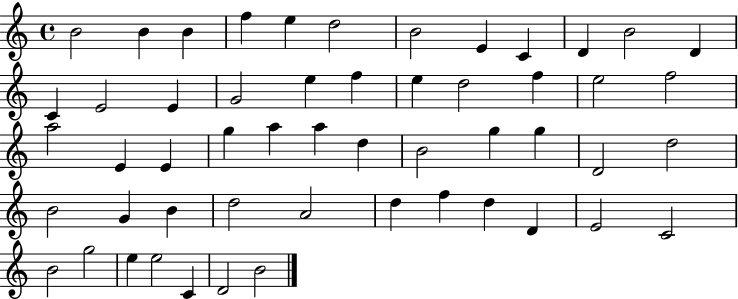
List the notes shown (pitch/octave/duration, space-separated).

B4/h B4/q B4/q F5/q E5/q D5/h B4/h E4/q C4/q D4/q B4/h D4/q C4/q E4/h E4/q G4/h E5/q F5/q E5/q D5/h F5/q E5/h F5/h A5/h E4/q E4/q G5/q A5/q A5/q D5/q B4/h G5/q G5/q D4/h D5/h B4/h G4/q B4/q D5/h A4/h D5/q F5/q D5/q D4/q E4/h C4/h B4/h G5/h E5/q E5/h C4/q D4/h B4/h